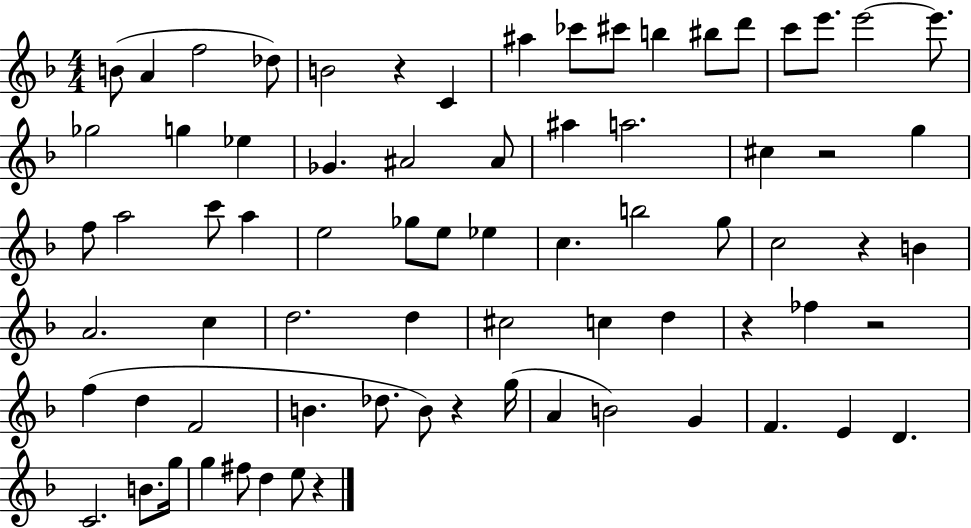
B4/e A4/q F5/h Db5/e B4/h R/q C4/q A#5/q Cb6/e C#6/e B5/q B#5/e D6/e C6/e E6/e. E6/h E6/e. Gb5/h G5/q Eb5/q Gb4/q. A#4/h A#4/e A#5/q A5/h. C#5/q R/h G5/q F5/e A5/h C6/e A5/q E5/h Gb5/e E5/e Eb5/q C5/q. B5/h G5/e C5/h R/q B4/q A4/h. C5/q D5/h. D5/q C#5/h C5/q D5/q R/q Fb5/q R/h F5/q D5/q F4/h B4/q. Db5/e. B4/e R/q G5/s A4/q B4/h G4/q F4/q. E4/q D4/q. C4/h. B4/e. G5/s G5/q F#5/e D5/q E5/e R/q